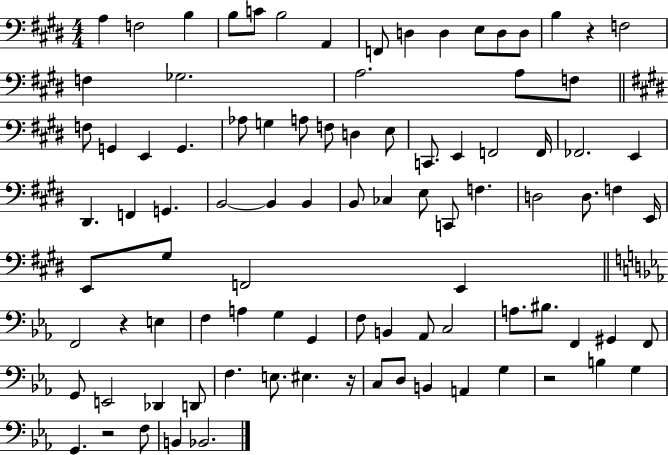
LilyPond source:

{
  \clef bass
  \numericTimeSignature
  \time 4/4
  \key e \major
  a4 f2 b4 | b8 c'8 b2 a,4 | f,8 d4 d4 e8 d8 d8 | b4 r4 f2 | \break f4 ges2. | a2. a8 f8 | \bar "||" \break \key e \major f8 g,4 e,4 g,4. | aes8 g4 a8 f8 d4 e8 | c,8. e,4 f,2 f,16 | fes,2. e,4 | \break dis,4. f,4 g,4. | b,2~ b,4 b,4 | b,8 ces4 e8 c,8 f4. | d2 d8. f4 e,16 | \break e,8 gis8 f,2 e,4 | \bar "||" \break \key c \minor f,2 r4 e4 | f4 a4 g4 g,4 | f8 b,4 aes,8 c2 | a8. bis8. f,4 gis,4 f,8 | \break g,8 e,2 des,4 d,8 | f4. e8. eis4. r16 | c8 d8 b,4 a,4 g4 | r2 b4 g4 | \break g,4. r2 f8 | b,4 bes,2. | \bar "|."
}